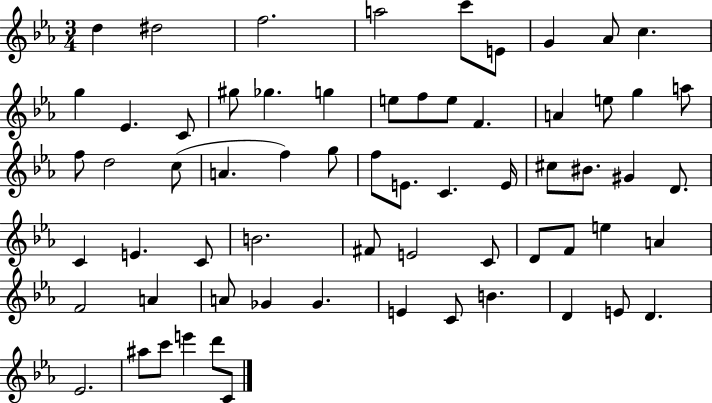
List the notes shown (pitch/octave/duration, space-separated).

D5/q D#5/h F5/h. A5/h C6/e E4/e G4/q Ab4/e C5/q. G5/q Eb4/q. C4/e G#5/e Gb5/q. G5/q E5/e F5/e E5/e F4/q. A4/q E5/e G5/q A5/e F5/e D5/h C5/e A4/q. F5/q G5/e F5/e E4/e. C4/q. E4/s C#5/e B#4/e. G#4/q D4/e. C4/q E4/q. C4/e B4/h. F#4/e E4/h C4/e D4/e F4/e E5/q A4/q F4/h A4/q A4/e Gb4/q Gb4/q. E4/q C4/e B4/q. D4/q E4/e D4/q. Eb4/h. A#5/e C6/e E6/q D6/e C4/e